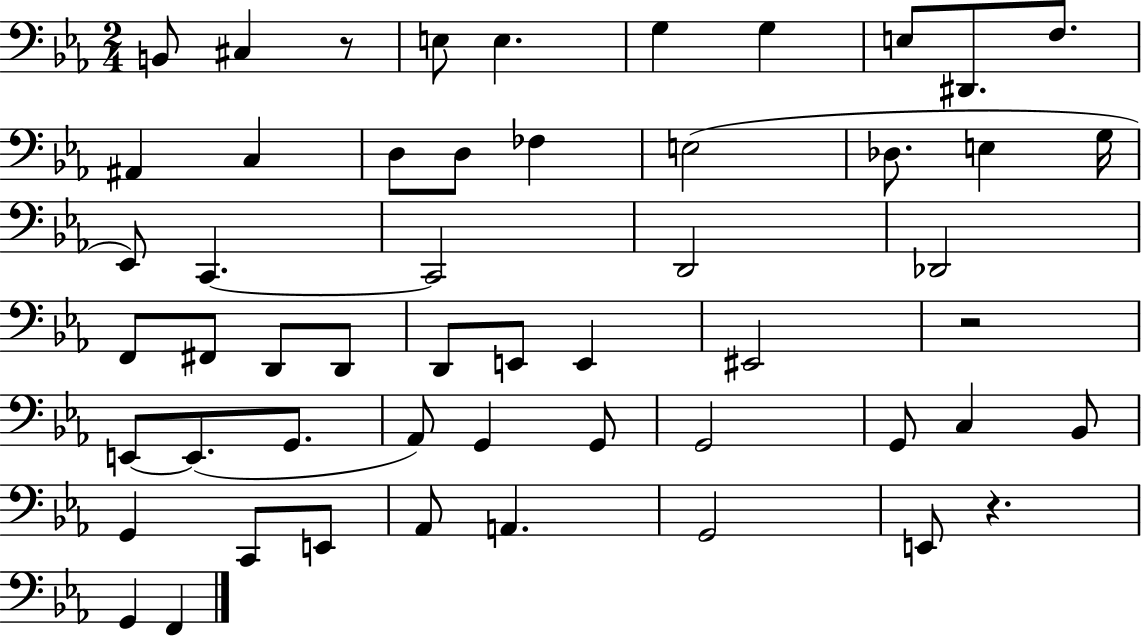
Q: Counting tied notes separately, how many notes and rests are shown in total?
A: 53